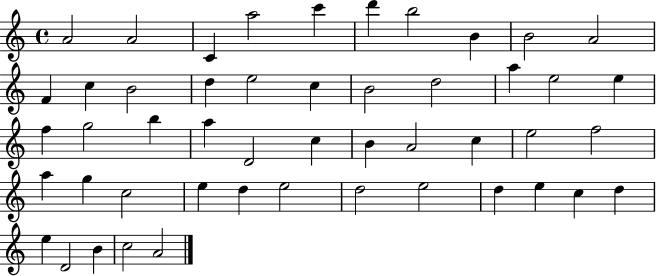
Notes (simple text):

A4/h A4/h C4/q A5/h C6/q D6/q B5/h B4/q B4/h A4/h F4/q C5/q B4/h D5/q E5/h C5/q B4/h D5/h A5/q E5/h E5/q F5/q G5/h B5/q A5/q D4/h C5/q B4/q A4/h C5/q E5/h F5/h A5/q G5/q C5/h E5/q D5/q E5/h D5/h E5/h D5/q E5/q C5/q D5/q E5/q D4/h B4/q C5/h A4/h